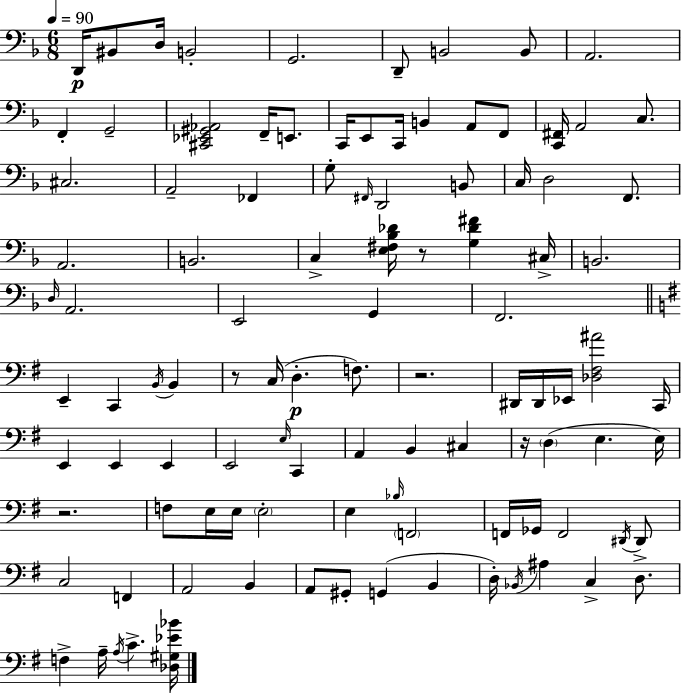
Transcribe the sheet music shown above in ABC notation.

X:1
T:
M:6/8
L:1/8
Q:1/4=90
K:F clef=bass
!p!D,,/2 ^B,, D,/2 .=B,,4 | G,,6 | !tenuto!D,, =B,,4 =B,, | A,,6 |
.F,,2 !tenuto!G,,4 | [^C,,_E,,^G,,_A,,]4 !tenuto!F,,/2 =E,,3/2 | C,,/2 E,, C,,/2 =B,,2 A,, F,, | [C,,^F,,]/2 A,,4 C,3/2 |
^C,6 | !tenuto!A,,4 _F,,2 | .G, {^F,,/2} D,,4 =B,, | C,/2 D,4 F,,3/2 |
A,,6 | =B,,6 | !accent!C,2 [E,^F,B,_D]/2 z [G,_D^F]2 !accent!^C,/2 | =B,,6 |
{D,/2} A,,6 | E,,4 G,,2 | F,,6 ||
K:G clef=bass
!tenuto!E,,2 C,,2 {/B,,/2} B,,2 | z (C,/2 !p!.D,3 =F,3/2) | z6 | ^D,,/2 ^D,,/2 _E,,/2 [_D,F,^A]4 C,,/2 |
E,,2 E,,2 E,,2 | E,,4 {E,/2} C,,2 | A,,2 B,,2 ^C,2 | z/2 (D,2 E,3 E,/2) |
z6 | =F, E,/2 E,/2 .E,4 | E,2 {_B,/2} =F,,4 | =F,,/2 _G,,/2 =F,,4 {/^D,,/2} ^D,, |
C,4 =F,,2 | A,,4 B,,2 | A,, .^G,, (=G,,2 B,,2 | .D,/2) {/_B,,/2} ^A,2 !accent!C,2 !accent!D,3/2 |
!accent!=F,2 !tenuto!A,/2 {/A,/2} !accent!C3 [_D,^G,_E_B]/2 |]